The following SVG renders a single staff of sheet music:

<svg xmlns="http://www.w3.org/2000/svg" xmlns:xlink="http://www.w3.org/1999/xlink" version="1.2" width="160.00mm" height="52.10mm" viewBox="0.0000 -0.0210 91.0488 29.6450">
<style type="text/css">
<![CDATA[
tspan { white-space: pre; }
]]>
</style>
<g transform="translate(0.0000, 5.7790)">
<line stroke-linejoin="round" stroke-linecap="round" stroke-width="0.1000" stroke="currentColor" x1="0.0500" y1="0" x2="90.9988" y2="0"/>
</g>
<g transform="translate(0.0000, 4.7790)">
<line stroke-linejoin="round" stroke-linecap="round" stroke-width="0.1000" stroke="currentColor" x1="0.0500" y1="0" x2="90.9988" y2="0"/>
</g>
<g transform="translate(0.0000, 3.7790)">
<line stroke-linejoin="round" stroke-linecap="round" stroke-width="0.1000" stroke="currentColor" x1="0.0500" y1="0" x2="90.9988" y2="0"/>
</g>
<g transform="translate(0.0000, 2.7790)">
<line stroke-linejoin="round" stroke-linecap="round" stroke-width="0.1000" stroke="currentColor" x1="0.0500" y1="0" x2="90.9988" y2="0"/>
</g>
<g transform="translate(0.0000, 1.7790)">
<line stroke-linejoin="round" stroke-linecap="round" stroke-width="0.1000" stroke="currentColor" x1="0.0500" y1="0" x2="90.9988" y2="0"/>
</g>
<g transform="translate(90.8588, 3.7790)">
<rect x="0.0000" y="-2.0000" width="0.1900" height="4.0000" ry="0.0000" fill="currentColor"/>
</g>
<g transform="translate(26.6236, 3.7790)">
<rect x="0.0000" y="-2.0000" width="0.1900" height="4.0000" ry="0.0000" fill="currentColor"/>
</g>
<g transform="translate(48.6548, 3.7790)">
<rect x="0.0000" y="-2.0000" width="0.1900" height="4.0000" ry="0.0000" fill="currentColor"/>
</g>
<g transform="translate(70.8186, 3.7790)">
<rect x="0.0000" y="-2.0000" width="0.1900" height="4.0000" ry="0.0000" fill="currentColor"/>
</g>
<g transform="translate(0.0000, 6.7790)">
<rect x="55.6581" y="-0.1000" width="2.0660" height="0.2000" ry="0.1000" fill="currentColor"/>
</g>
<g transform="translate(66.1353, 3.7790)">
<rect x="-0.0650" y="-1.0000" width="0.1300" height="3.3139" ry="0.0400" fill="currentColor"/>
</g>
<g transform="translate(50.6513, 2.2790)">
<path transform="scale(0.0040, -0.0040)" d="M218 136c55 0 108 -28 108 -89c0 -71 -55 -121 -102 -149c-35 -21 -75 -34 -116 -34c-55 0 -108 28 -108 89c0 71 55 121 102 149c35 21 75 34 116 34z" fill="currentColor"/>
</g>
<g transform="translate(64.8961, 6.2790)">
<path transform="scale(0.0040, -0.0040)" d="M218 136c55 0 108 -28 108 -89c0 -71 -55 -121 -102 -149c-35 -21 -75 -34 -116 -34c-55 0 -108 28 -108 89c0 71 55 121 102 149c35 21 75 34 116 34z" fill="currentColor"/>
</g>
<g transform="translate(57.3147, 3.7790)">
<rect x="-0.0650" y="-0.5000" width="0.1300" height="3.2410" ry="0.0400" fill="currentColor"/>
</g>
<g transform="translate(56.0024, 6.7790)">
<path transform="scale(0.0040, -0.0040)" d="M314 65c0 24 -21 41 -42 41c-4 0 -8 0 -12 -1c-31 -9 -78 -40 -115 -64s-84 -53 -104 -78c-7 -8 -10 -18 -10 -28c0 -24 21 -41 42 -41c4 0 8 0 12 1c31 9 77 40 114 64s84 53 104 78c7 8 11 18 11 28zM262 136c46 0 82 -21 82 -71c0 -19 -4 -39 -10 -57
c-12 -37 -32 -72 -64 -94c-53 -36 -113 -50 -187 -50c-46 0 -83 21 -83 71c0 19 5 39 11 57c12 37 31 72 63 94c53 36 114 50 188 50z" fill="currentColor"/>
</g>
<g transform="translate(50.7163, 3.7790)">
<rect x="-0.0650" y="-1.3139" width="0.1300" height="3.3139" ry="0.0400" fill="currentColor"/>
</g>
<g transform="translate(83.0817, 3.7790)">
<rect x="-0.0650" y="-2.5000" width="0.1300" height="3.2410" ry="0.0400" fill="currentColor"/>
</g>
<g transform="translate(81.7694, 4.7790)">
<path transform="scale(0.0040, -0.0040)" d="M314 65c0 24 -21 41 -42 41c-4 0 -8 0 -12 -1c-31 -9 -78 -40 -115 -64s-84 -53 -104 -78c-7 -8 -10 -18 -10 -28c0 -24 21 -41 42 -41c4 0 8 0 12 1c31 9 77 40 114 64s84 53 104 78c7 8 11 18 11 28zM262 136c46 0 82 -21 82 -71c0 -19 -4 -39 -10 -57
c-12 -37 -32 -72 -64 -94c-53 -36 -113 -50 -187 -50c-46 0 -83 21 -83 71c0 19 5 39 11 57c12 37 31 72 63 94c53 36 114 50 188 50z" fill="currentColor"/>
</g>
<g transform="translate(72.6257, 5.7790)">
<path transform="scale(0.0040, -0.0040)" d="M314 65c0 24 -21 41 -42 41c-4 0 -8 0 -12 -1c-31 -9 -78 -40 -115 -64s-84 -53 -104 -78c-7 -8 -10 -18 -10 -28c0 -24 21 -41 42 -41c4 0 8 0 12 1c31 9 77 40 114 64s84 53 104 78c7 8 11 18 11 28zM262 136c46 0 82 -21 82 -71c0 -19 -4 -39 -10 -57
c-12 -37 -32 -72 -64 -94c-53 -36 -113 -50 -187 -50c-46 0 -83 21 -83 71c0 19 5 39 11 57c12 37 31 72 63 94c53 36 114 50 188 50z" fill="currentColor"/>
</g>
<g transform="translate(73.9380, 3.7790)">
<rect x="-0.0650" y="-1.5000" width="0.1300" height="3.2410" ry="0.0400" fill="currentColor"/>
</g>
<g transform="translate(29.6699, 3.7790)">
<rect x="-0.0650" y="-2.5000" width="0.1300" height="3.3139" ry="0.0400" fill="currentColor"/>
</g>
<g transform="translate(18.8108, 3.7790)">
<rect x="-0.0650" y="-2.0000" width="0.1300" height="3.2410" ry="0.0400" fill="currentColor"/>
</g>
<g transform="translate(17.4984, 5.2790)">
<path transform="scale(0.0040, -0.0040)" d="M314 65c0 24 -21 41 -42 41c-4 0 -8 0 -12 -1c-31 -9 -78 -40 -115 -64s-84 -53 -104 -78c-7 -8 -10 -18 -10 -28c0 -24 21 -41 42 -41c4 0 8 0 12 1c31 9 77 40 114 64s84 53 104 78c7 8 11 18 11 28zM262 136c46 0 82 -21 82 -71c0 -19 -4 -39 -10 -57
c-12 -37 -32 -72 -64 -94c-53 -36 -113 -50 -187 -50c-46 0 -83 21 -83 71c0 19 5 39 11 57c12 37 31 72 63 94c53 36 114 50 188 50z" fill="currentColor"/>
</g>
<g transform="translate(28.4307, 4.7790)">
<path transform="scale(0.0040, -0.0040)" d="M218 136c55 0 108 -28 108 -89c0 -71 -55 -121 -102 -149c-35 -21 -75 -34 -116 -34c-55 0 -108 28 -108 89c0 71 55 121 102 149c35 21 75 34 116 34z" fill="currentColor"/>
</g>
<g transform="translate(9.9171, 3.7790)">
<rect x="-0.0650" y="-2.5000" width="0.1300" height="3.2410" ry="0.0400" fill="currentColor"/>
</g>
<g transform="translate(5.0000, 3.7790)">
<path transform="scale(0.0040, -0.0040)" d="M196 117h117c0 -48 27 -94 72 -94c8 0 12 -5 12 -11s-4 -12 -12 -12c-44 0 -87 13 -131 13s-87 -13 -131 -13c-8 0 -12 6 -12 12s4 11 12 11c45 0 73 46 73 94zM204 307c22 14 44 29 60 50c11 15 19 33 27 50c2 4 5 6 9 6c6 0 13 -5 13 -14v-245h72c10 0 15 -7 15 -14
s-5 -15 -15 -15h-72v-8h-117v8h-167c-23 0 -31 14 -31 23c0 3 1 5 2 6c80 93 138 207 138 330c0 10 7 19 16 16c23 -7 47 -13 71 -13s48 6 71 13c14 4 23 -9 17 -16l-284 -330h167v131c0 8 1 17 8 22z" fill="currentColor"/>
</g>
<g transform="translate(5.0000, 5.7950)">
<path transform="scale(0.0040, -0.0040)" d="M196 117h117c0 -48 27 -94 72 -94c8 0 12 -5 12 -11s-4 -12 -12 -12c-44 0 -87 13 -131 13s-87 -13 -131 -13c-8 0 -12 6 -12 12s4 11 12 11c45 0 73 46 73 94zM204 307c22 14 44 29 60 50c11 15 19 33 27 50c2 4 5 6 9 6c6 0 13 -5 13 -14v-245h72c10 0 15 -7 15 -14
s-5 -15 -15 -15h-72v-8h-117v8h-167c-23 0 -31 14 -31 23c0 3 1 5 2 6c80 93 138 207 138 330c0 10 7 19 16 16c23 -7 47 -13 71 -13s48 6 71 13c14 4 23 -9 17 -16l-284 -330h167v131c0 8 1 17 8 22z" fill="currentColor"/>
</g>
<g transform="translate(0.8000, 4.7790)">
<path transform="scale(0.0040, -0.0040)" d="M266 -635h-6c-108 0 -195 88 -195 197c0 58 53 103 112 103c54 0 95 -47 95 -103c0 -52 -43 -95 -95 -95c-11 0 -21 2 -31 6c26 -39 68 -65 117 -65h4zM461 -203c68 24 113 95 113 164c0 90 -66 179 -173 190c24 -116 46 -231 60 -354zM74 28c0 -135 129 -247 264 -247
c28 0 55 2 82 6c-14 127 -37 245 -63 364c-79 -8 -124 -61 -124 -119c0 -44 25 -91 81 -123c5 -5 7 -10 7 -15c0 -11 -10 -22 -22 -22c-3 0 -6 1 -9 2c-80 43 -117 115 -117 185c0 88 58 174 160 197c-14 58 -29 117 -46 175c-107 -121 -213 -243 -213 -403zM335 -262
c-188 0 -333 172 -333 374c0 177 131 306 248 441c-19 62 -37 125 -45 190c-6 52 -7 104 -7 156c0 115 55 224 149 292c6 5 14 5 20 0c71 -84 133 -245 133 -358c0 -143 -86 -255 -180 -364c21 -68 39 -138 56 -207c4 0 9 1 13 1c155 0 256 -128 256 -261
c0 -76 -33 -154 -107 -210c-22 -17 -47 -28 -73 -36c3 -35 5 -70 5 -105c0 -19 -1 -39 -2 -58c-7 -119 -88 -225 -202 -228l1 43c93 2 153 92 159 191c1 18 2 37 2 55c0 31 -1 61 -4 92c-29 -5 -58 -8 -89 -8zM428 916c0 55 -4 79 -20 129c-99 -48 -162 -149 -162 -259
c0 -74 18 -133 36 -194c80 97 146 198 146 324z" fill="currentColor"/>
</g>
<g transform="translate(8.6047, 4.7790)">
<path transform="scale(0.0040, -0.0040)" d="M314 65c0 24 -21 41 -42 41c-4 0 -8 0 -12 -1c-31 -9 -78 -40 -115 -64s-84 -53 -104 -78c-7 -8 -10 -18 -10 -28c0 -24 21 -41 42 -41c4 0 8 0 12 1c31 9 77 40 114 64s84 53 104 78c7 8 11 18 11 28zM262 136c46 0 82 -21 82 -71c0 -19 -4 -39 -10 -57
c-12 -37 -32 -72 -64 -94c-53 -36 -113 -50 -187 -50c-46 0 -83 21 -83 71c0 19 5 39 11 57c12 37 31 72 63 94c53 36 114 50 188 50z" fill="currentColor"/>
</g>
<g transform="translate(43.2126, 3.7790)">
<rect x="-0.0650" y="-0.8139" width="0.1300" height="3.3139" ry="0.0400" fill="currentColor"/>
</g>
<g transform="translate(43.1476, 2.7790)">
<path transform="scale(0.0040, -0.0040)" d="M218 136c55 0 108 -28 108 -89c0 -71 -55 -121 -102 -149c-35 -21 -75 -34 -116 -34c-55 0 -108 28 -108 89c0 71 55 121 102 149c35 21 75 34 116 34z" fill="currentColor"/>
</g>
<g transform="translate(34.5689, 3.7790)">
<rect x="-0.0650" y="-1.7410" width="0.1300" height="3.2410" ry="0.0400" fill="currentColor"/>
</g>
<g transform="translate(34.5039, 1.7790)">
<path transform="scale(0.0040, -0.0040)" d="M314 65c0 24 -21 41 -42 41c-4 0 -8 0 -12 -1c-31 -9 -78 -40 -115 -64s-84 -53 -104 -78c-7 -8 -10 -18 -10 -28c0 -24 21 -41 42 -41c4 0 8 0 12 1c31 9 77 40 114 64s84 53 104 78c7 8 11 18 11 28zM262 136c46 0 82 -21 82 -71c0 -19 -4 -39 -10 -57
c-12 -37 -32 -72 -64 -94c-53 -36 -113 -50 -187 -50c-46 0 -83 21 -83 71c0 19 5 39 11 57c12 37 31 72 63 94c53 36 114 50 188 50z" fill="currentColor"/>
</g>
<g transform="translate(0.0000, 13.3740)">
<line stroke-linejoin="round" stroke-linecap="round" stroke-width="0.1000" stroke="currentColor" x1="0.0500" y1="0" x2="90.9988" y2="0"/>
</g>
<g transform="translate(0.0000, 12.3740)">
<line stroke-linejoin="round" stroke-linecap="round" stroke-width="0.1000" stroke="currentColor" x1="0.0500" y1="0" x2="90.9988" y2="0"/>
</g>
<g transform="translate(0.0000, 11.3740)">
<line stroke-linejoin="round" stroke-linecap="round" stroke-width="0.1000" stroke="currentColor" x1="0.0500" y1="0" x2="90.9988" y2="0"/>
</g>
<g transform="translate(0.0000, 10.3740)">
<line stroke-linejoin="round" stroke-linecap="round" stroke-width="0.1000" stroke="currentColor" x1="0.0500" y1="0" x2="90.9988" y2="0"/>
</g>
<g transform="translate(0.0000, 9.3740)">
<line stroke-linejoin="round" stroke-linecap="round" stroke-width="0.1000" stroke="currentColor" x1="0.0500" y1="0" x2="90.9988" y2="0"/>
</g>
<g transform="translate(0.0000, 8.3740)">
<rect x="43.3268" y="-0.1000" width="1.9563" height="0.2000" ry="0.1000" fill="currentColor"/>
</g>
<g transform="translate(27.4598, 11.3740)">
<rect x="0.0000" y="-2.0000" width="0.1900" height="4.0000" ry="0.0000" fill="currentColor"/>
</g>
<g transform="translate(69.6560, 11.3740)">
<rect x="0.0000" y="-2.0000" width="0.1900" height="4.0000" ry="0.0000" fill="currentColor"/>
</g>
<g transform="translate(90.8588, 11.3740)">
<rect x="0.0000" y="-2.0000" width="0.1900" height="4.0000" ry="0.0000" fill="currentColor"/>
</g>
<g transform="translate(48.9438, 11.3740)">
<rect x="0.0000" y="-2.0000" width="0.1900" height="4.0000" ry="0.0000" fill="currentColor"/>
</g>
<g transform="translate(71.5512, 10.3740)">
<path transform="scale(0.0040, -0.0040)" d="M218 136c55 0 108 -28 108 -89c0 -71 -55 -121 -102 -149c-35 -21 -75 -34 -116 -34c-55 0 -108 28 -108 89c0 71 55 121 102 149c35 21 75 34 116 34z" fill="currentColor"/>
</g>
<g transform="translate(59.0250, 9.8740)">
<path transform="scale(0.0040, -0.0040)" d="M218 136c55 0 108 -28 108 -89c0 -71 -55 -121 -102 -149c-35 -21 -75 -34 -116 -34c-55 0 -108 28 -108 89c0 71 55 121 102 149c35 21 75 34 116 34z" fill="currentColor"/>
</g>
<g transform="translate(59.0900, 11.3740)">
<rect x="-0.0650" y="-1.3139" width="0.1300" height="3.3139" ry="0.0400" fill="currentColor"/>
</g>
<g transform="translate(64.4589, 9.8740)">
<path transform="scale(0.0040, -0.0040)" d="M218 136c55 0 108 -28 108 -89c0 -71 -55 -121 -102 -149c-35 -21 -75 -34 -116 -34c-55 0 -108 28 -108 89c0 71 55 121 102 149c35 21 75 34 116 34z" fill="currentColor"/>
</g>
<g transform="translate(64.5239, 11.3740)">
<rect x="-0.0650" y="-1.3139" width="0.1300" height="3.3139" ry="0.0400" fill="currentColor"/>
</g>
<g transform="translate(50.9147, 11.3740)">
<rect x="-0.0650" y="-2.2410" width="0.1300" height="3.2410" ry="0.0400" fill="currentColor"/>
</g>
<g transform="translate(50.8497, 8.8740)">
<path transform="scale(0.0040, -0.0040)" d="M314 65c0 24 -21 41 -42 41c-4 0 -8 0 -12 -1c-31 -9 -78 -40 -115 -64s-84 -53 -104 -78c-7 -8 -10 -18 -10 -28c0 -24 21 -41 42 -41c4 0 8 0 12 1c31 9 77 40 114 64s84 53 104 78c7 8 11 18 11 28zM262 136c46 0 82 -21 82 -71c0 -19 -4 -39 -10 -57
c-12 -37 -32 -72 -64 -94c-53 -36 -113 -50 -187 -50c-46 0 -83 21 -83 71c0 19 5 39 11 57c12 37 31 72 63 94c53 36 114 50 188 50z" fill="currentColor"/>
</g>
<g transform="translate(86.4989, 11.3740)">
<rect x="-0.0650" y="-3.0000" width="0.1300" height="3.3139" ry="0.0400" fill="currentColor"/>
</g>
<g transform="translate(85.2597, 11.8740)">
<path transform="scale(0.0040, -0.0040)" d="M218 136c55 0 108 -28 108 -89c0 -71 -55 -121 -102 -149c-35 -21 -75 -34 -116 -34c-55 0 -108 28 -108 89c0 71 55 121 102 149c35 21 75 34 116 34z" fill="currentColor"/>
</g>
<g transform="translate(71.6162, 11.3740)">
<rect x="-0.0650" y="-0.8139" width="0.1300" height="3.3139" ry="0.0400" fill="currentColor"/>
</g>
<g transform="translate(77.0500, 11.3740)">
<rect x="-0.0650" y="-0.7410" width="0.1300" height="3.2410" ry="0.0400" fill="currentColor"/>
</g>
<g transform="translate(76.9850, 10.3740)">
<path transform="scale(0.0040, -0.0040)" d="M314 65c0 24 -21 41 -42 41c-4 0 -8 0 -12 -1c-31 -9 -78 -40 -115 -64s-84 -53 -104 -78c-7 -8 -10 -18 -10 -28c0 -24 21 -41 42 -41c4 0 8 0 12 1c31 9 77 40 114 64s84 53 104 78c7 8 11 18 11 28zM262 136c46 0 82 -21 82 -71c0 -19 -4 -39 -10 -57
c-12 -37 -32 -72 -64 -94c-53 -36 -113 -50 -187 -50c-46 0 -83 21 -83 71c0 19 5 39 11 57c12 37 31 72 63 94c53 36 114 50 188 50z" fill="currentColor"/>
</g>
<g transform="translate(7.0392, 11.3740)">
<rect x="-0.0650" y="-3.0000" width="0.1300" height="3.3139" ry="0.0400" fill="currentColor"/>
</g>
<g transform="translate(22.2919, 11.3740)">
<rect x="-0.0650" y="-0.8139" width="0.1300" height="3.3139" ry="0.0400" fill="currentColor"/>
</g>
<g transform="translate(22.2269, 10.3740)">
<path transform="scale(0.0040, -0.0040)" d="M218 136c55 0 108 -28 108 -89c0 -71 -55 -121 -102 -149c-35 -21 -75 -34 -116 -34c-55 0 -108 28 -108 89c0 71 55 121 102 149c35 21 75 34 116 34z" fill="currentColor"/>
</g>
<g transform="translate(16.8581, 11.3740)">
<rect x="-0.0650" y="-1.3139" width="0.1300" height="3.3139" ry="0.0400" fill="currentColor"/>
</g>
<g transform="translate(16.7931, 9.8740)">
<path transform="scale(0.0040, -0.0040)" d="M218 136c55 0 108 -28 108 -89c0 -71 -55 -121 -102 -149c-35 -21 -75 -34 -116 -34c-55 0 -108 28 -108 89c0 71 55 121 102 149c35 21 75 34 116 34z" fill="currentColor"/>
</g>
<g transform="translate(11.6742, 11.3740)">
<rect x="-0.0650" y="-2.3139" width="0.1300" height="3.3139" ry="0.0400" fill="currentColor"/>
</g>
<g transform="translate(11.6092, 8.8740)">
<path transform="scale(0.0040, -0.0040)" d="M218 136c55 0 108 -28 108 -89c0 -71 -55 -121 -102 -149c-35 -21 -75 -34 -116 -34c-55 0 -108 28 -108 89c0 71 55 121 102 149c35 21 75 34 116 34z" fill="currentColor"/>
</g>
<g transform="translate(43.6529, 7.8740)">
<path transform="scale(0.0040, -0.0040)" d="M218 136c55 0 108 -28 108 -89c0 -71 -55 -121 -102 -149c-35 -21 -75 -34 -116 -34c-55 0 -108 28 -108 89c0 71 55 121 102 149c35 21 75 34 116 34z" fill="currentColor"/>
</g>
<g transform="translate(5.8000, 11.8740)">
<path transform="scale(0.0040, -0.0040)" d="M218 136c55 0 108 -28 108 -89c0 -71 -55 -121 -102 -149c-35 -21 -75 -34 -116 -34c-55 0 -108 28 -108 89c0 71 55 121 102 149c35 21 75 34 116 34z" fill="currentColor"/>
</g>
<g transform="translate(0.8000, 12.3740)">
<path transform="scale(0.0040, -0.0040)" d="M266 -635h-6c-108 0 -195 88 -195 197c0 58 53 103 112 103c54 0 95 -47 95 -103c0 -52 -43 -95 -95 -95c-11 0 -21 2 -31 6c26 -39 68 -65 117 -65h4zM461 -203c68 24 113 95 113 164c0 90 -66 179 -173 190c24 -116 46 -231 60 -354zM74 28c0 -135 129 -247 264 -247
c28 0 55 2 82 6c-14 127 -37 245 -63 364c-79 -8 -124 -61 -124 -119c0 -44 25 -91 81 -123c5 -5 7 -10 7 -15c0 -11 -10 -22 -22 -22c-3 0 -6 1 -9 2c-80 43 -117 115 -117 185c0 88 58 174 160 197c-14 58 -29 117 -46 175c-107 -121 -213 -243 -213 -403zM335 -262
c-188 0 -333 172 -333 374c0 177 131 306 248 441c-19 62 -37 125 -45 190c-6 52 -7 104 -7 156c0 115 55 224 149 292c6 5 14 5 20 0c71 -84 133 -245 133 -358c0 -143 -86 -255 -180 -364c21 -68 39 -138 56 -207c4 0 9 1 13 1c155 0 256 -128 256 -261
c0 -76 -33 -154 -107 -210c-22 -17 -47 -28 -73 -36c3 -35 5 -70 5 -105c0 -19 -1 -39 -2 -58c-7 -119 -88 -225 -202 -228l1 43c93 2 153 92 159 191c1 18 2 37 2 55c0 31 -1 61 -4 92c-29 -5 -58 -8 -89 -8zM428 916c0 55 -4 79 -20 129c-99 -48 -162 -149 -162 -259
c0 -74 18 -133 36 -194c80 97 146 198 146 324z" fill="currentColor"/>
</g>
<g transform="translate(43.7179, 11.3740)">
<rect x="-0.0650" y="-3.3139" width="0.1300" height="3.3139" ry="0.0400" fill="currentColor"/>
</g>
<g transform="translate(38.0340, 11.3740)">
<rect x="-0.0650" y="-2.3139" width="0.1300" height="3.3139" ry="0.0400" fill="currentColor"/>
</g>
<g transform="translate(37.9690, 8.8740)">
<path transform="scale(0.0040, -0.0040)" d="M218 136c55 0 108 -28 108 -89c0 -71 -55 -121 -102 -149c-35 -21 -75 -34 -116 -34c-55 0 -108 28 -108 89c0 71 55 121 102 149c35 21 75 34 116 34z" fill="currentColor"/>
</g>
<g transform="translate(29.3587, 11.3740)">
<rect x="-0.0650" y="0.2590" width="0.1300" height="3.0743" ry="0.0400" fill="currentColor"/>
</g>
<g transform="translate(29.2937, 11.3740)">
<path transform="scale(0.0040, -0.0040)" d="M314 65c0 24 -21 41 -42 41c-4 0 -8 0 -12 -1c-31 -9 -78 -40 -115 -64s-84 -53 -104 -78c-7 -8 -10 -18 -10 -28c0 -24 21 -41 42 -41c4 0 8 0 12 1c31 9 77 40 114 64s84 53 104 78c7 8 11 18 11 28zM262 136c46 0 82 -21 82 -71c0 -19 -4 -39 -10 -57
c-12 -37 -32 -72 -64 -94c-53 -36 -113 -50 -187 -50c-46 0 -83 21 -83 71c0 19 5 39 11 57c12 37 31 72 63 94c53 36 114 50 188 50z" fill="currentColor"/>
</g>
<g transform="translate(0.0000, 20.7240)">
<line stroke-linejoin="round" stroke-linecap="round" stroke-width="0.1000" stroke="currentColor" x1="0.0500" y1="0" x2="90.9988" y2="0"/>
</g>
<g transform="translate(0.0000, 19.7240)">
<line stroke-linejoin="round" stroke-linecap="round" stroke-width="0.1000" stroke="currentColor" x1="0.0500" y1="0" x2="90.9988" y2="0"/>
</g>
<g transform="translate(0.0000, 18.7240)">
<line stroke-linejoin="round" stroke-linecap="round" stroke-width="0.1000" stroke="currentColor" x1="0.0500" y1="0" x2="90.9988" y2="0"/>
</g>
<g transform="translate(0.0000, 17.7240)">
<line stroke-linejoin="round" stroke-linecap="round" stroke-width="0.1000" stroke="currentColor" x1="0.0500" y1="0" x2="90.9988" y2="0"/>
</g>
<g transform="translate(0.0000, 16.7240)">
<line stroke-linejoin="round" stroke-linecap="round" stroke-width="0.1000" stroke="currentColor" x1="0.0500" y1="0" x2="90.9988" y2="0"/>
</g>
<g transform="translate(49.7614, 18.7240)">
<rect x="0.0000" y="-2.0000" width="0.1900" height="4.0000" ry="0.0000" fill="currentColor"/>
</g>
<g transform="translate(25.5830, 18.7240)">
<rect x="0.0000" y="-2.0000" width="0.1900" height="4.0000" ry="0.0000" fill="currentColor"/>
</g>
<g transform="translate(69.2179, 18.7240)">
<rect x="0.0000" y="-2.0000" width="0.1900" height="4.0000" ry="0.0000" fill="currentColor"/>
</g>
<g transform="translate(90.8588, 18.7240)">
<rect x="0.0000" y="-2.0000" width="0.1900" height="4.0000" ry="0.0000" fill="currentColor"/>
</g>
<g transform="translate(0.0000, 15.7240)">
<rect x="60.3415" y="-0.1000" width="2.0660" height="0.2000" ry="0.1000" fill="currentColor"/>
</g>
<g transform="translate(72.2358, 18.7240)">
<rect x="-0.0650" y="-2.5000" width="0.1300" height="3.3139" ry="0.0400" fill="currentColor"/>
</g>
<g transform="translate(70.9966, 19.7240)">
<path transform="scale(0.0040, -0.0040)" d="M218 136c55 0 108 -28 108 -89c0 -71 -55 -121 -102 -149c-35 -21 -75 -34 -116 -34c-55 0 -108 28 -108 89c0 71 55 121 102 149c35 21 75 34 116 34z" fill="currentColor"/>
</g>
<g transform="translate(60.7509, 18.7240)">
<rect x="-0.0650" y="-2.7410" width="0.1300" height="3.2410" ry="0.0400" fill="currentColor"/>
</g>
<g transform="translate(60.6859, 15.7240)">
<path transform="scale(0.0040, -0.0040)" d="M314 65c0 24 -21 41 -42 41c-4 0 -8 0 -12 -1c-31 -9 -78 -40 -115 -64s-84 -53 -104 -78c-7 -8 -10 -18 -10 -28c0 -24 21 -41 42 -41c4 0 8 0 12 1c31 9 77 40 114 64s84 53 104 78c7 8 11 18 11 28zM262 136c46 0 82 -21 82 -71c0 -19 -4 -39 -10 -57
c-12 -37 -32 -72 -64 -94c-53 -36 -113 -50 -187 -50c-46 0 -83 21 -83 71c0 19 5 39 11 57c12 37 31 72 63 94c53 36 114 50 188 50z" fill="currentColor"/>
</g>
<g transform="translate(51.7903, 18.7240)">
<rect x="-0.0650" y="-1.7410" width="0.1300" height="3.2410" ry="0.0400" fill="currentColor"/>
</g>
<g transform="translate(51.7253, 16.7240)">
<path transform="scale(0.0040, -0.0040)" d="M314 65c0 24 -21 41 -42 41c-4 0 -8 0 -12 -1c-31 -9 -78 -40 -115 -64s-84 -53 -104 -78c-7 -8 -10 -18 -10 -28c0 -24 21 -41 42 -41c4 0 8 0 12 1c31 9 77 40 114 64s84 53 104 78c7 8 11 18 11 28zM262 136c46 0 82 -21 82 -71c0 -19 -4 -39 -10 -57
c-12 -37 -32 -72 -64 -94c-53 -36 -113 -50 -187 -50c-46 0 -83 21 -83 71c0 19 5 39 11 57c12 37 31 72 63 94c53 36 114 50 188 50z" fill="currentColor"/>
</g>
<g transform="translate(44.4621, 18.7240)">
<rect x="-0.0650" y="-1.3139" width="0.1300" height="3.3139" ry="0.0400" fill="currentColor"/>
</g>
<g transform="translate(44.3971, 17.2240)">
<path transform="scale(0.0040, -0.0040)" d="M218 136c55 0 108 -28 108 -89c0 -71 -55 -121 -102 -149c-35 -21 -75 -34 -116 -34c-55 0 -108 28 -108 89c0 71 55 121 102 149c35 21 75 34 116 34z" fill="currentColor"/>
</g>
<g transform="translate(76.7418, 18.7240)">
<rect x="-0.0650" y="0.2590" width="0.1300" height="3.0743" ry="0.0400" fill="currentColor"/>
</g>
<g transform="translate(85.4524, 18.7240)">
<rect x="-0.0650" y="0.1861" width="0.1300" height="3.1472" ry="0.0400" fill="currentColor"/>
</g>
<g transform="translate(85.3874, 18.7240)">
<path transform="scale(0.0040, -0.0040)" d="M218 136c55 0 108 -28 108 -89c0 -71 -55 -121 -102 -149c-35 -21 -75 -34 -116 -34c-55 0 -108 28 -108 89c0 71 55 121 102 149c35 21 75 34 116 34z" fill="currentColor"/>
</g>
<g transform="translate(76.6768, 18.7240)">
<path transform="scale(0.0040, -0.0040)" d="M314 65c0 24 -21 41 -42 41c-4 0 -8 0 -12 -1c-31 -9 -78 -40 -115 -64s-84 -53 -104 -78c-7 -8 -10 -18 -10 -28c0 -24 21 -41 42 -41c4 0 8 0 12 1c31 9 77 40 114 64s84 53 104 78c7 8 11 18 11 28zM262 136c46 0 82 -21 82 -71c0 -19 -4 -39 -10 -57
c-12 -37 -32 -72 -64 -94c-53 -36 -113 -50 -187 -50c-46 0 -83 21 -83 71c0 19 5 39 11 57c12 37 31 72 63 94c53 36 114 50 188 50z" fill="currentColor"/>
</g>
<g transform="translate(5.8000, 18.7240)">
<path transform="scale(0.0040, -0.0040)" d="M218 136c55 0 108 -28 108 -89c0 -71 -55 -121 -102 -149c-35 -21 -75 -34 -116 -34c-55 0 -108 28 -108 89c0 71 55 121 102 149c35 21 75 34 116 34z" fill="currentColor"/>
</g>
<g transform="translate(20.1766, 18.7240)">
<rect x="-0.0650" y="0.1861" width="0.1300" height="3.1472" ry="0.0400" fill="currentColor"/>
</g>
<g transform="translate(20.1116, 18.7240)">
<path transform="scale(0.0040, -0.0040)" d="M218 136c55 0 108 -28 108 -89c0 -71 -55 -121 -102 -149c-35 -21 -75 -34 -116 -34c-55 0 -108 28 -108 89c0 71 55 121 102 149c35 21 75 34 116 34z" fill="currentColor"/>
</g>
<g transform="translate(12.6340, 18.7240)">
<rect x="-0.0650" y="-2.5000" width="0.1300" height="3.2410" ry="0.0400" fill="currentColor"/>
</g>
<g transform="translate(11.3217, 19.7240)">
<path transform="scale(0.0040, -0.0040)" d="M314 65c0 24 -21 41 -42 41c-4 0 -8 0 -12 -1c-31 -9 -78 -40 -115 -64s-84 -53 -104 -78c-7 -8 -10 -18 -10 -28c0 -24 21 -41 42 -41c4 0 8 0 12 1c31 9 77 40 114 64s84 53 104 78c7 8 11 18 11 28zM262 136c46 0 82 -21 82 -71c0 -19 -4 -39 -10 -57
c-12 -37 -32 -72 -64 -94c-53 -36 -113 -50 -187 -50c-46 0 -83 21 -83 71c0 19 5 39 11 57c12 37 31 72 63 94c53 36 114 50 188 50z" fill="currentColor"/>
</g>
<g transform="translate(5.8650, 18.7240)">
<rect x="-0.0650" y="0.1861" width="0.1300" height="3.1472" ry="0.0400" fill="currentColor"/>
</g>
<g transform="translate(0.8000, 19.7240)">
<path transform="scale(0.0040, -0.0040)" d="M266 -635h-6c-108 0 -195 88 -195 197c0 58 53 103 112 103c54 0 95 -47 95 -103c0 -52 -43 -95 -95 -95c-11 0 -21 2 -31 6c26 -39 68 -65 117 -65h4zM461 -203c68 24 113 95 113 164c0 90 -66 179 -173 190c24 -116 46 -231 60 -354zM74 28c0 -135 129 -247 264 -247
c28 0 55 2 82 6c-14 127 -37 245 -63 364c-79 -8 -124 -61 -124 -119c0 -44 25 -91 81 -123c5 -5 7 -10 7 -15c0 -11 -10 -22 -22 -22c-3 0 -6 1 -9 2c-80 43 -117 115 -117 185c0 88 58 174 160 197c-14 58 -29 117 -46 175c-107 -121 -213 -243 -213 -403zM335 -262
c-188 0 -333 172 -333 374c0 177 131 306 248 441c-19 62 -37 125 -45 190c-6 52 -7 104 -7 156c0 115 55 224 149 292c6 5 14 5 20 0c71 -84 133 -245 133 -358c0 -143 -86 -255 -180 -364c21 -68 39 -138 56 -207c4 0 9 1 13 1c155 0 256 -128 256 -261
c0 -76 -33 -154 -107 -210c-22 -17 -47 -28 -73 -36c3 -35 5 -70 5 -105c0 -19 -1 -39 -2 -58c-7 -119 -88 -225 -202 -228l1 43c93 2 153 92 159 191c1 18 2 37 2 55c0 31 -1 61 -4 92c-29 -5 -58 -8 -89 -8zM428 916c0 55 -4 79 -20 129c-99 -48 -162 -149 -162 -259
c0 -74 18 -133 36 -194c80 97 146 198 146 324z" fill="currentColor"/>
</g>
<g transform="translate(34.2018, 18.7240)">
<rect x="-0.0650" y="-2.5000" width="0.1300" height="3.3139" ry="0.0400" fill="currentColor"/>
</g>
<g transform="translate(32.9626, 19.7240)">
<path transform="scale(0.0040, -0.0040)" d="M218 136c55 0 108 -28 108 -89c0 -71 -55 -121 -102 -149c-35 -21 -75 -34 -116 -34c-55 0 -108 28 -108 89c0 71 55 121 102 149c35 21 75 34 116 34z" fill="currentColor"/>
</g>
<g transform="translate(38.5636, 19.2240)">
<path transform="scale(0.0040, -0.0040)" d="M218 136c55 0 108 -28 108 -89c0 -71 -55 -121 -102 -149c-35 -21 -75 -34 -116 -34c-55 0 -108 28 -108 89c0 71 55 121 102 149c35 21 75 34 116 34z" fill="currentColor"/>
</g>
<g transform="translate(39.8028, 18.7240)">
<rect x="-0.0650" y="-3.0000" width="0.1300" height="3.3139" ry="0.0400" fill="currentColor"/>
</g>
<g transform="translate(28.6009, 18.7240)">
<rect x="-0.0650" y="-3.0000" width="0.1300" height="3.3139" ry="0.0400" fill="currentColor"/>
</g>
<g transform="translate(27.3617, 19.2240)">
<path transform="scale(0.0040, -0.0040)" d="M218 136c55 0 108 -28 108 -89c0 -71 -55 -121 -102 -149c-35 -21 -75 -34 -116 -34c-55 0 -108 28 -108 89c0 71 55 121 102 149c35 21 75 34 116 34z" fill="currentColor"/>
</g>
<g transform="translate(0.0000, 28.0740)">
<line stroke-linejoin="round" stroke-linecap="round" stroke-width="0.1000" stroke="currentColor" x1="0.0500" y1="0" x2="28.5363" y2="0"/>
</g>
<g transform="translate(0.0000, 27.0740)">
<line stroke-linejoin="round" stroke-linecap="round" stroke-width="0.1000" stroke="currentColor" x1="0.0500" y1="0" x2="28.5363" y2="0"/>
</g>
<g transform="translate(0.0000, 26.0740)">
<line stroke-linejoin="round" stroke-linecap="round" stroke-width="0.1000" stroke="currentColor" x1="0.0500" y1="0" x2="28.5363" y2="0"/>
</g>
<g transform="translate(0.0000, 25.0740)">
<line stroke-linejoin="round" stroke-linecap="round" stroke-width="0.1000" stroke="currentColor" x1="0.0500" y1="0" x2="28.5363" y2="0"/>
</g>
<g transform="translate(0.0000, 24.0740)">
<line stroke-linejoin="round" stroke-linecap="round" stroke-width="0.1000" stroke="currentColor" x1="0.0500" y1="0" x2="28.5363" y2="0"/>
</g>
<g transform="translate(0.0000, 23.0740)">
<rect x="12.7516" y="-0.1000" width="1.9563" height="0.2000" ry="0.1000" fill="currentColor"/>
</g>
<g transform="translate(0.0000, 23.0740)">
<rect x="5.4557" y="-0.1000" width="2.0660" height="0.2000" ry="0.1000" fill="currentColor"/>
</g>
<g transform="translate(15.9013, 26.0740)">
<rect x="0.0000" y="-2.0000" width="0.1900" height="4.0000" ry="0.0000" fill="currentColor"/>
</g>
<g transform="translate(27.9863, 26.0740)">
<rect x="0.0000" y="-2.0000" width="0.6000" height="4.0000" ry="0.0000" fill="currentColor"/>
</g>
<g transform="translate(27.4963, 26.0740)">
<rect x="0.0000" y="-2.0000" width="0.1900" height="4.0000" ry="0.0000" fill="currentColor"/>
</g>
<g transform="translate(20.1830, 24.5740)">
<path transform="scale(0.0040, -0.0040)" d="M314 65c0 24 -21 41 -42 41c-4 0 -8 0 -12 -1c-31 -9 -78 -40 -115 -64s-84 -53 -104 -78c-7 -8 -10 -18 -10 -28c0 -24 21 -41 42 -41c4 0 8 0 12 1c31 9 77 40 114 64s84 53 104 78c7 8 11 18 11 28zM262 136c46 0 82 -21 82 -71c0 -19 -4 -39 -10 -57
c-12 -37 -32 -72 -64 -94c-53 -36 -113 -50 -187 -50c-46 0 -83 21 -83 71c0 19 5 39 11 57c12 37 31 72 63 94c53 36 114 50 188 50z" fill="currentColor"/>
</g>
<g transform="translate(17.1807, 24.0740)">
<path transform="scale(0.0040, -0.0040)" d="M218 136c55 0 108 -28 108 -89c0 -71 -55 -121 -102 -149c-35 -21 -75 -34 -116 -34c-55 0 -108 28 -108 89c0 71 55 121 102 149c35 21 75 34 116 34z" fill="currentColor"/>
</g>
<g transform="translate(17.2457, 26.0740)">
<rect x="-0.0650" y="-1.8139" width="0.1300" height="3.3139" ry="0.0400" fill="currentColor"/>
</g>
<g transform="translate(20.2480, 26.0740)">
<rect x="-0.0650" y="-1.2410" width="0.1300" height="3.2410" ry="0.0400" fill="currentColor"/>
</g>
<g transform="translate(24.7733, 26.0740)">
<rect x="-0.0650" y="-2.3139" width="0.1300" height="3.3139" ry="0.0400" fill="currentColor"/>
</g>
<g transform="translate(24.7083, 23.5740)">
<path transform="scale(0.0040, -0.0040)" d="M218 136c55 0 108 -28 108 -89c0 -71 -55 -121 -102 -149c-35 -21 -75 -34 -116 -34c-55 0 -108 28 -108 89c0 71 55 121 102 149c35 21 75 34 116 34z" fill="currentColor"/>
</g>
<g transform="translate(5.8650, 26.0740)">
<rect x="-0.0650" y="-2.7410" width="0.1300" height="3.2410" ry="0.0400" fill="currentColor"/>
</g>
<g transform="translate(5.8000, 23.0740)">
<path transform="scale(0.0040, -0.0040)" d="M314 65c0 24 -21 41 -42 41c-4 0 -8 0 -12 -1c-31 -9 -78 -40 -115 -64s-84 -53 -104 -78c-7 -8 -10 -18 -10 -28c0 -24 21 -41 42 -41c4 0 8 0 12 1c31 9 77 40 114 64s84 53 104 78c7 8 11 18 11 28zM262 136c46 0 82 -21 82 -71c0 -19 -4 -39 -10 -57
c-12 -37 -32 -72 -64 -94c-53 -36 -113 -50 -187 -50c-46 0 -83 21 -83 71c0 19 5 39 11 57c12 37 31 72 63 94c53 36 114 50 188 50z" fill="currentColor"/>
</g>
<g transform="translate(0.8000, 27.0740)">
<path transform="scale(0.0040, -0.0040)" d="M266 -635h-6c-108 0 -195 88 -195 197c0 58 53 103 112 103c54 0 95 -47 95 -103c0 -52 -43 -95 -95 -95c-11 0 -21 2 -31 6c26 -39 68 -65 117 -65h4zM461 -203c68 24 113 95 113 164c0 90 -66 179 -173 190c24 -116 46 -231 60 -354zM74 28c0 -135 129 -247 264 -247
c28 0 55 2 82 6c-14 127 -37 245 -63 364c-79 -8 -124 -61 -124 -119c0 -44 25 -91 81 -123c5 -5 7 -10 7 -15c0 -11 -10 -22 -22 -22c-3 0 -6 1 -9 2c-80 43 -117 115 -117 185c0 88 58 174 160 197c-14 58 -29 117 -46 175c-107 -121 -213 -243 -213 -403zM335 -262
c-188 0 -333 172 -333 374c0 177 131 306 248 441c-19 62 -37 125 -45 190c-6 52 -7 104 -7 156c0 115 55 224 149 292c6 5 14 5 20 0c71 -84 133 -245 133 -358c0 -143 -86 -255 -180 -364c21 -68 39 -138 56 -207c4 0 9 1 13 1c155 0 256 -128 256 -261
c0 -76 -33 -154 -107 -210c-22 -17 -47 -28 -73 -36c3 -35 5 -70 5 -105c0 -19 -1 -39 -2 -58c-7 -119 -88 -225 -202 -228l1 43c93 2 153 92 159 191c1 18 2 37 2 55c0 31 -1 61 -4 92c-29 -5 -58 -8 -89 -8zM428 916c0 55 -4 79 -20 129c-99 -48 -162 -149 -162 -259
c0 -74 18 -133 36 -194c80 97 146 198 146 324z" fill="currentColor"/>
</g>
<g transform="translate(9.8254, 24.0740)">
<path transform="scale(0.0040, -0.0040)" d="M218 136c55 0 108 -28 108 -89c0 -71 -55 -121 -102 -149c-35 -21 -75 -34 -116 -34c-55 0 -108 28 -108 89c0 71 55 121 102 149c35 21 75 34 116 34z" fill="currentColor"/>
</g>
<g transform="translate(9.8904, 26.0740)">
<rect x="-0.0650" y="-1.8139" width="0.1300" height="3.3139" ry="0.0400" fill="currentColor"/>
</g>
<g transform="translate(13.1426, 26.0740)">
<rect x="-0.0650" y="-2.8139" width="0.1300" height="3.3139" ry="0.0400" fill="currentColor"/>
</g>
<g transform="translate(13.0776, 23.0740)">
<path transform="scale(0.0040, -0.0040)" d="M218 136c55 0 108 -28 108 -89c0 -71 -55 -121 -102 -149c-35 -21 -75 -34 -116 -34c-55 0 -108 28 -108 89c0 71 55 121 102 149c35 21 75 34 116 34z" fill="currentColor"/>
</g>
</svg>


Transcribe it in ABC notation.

X:1
T:
M:4/4
L:1/8
K:C
G4 F4 | G2 f4 d2 | e2 C4 D2 | E4 G4 |
A2 g2 e2 d2 | B4 g2 b2 | g4 e2 e2 | d2 d4 A2 |
B2 G4 B2 | A2 G2 A2 e2 | f4 a4 | G2 B4 B2 |
a4 f2 a2 | f2 e4 g2 |]